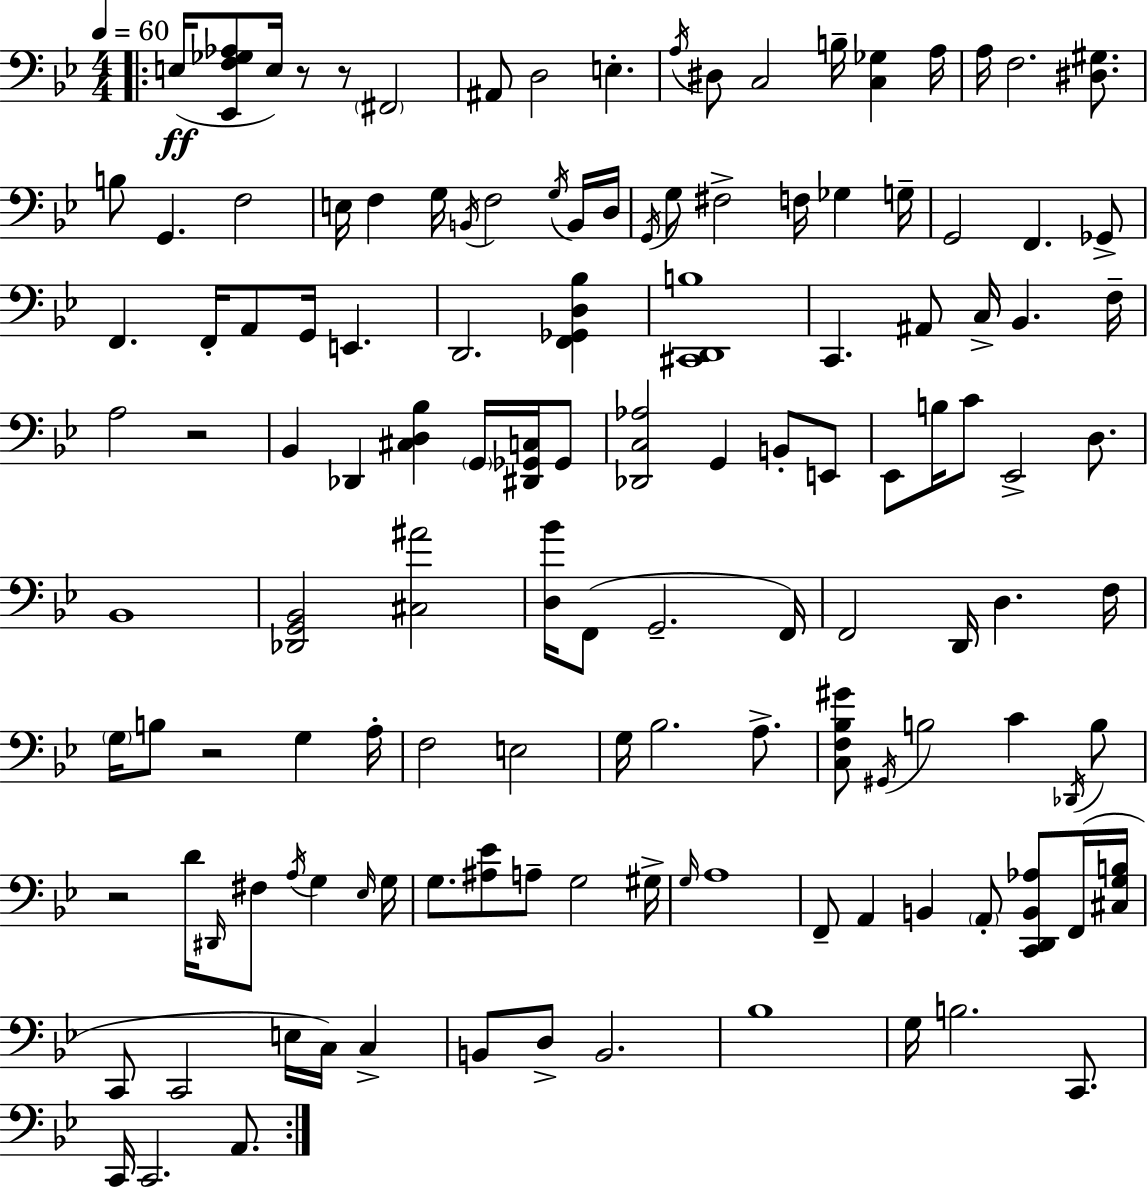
{
  \clef bass
  \numericTimeSignature
  \time 4/4
  \key g \minor
  \tempo 4 = 60
  \repeat volta 2 { \bar ".|:" e16(\ff <ees, f ges aes>8 e16) r8 r8 \parenthesize fis,2 | ais,8 d2 e4.-. | \acciaccatura { a16 } dis8 c2 b16-- <c ges>4 a16 | a16 f2. <dis gis>8. | \break b8 g,4. f2 | e16 f4 g16 \acciaccatura { b,16 } f2 \acciaccatura { g16 } b,16 d16 | \acciaccatura { g,16 } g8 fis2-> f16 ges4 g16-- | g,2 f,4. ges,8-> | \break f,4. f,16-. a,8 g,16 e,4. | d,2. <f, ges, d bes>4 | <cis, d, b>1 | c,4. ais,8 c16-> bes,4. f16-- | \break a2 r2 | bes,4 des,4 <cis d bes>4 \parenthesize g,16 <dis, ges, c>16 ges,8 | <des, c aes>2 g,4 b,8-. e,8 | ees,8 b16 c'8 ees,2-> d8. | \break bes,1 | <des, g, bes,>2 <cis ais'>2 | <d bes'>16 f,8( g,2.-- f,16) | f,2 d,16 d4. f16 | \break \parenthesize g16 b8 r2 g4 a16-. | f2 e2 | g16 bes2. a8.-> | <c f bes gis'>8 \acciaccatura { gis,16 } b2 c'4 \acciaccatura { des,16 } b8 | \break r2 d'16 \grace { dis,16 } fis8 \acciaccatura { a16 } g4 \grace { ees16 } g16 | g8. <ais ees'>8 a8-- g2 gis16-> | \grace { g16 } a1 | f,8-- a,4 b,4 \parenthesize a,8-. <c, d, b, aes>8 f,16( <cis g b>16 | \break c,8 c,2 e16 c16) c4-> | b,8 d8-> b,2. | bes1 | g16 b2. c,8. | \break c,16 c,2. a,8. | }
}